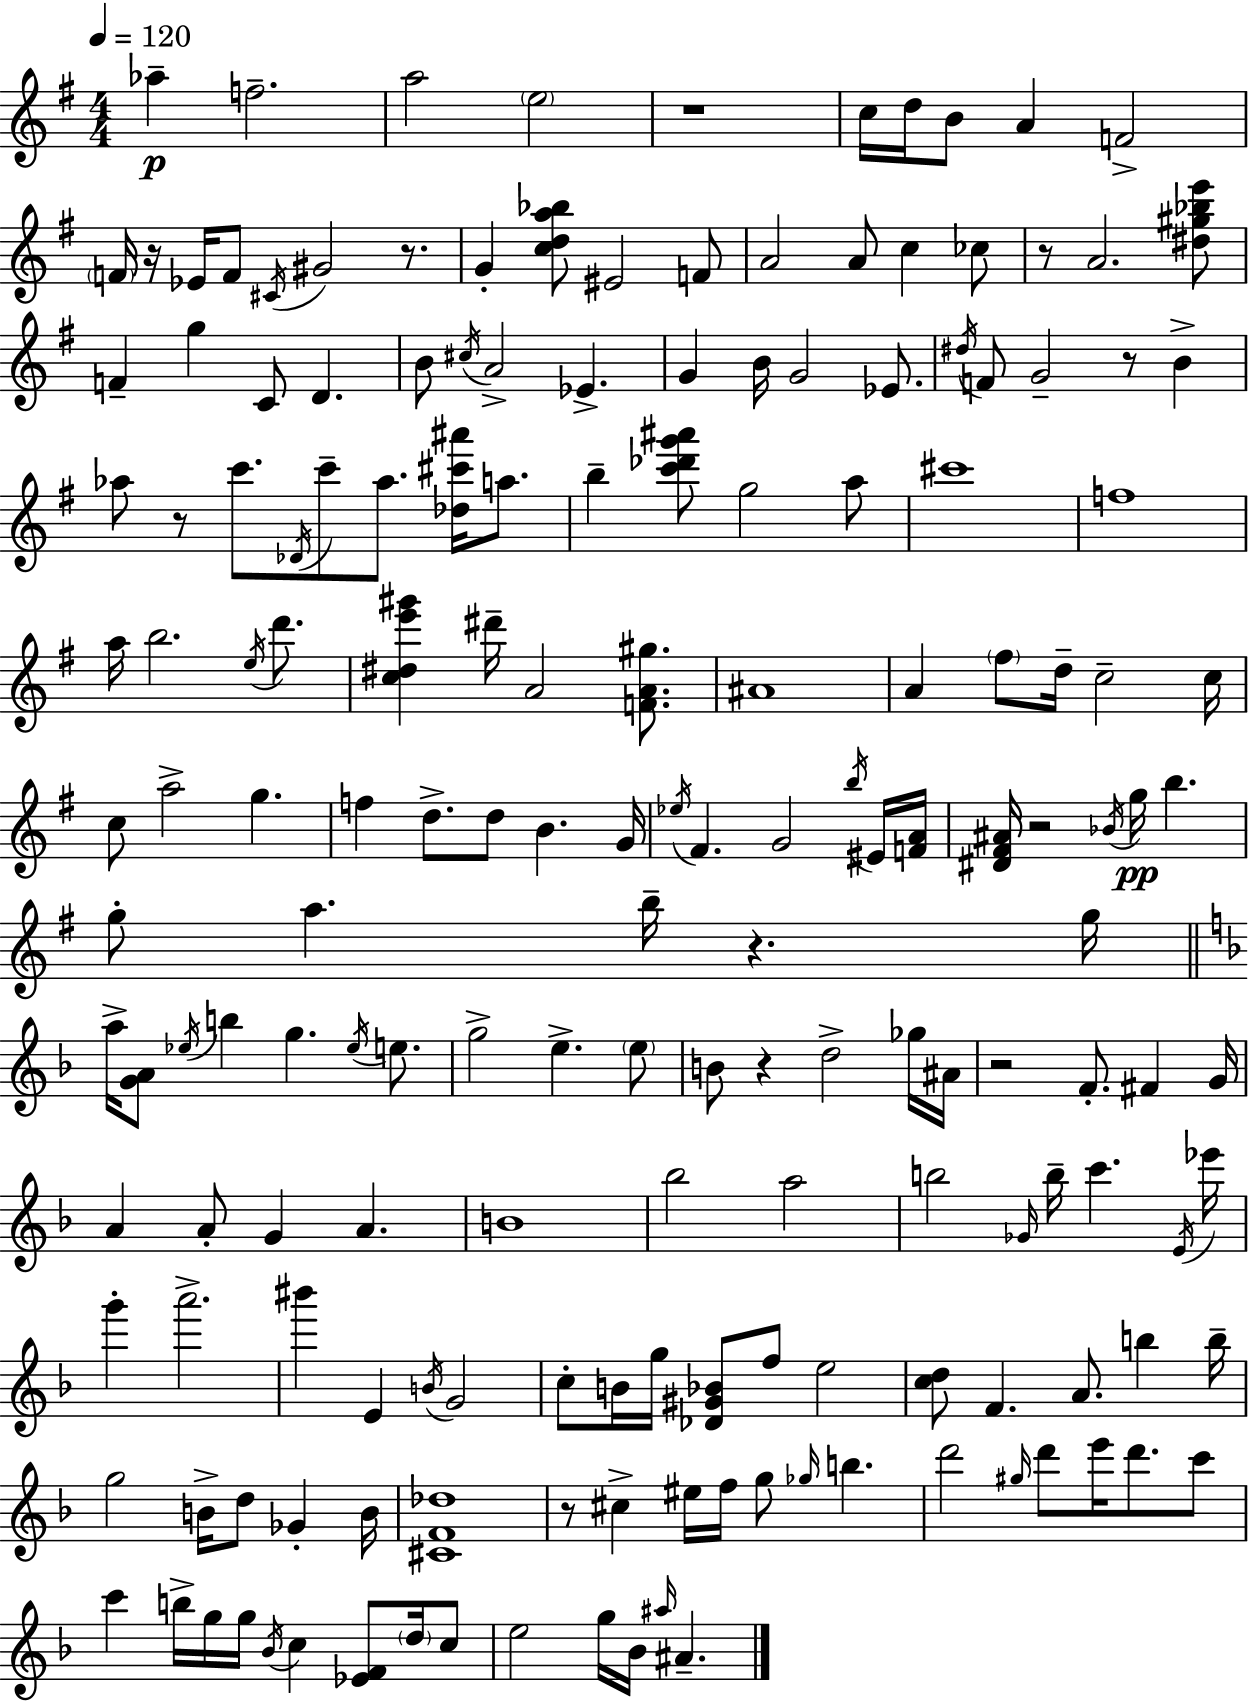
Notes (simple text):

Ab5/q F5/h. A5/h E5/h R/w C5/s D5/s B4/e A4/q F4/h F4/s R/s Eb4/s F4/e {C#4/s} G#4/h R/e. G4/q [C5,D5,A5,Bb5]/e E#4/h F4/e A4/h A4/e C5/q Cb5/e R/e A4/h. [D#5,G#5,Bb5,E6]/e F4/q G5/q C4/e D4/q. B4/e {C#5/s} A4/h Eb4/q. G4/q B4/s G4/h Eb4/e. {D#5/s} F4/e G4/h R/e B4/q Ab5/e R/e C6/e. {Db4/s} C6/e Ab5/e. [Db5,C#6,A#6]/s A5/e. B5/q [C6,Db6,G6,A#6]/e G5/h A5/e C#6/w F5/w A5/s B5/h. {E5/s} D6/e. [C5,D#5,E6,G#6]/q D#6/s A4/h [F4,A4,G#5]/e. A#4/w A4/q F#5/e D5/s C5/h C5/s C5/e A5/h G5/q. F5/q D5/e. D5/e B4/q. G4/s {Eb5/s} F#4/q. G4/h {B5/s} E#4/s [F4,A4]/s [D#4,F#4,A#4]/s R/h {Bb4/s} G5/s B5/q. G5/e A5/q. B5/s R/q. G5/s A5/s [G4,A4]/e {Eb5/s} B5/q G5/q. {Eb5/s} E5/e. G5/h E5/q. E5/e B4/e R/q D5/h Gb5/s A#4/s R/h F4/e. F#4/q G4/s A4/q A4/e G4/q A4/q. B4/w Bb5/h A5/h B5/h {Gb4/s} B5/s C6/q. {E4/s} Eb6/s G6/q A6/h. B#6/q E4/q {B4/s} G4/h C5/e B4/s G5/s [Db4,G#4,Bb4]/e F5/e E5/h [C5,D5]/e F4/q. A4/e. B5/q B5/s G5/h B4/s D5/e Gb4/q B4/s [C#4,F4,Db5]/w R/e C#5/q E#5/s F5/s G5/e {Gb5/s} B5/q. D6/h {G#5/s} D6/e E6/s D6/e. C6/e C6/q B5/s G5/s G5/s {Bb4/s} C5/q [Eb4,F4]/e D5/s C5/e E5/h G5/s Bb4/s {A#5/s} A#4/q.